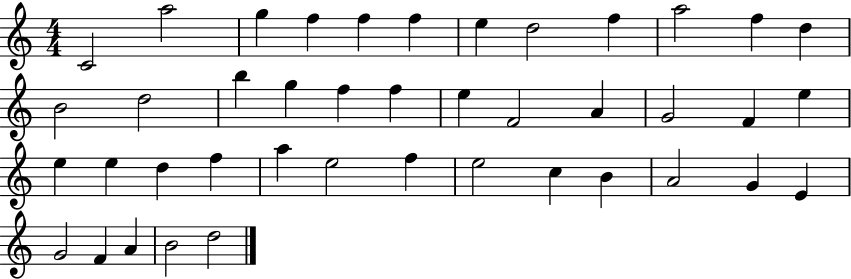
{
  \clef treble
  \numericTimeSignature
  \time 4/4
  \key c \major
  c'2 a''2 | g''4 f''4 f''4 f''4 | e''4 d''2 f''4 | a''2 f''4 d''4 | \break b'2 d''2 | b''4 g''4 f''4 f''4 | e''4 f'2 a'4 | g'2 f'4 e''4 | \break e''4 e''4 d''4 f''4 | a''4 e''2 f''4 | e''2 c''4 b'4 | a'2 g'4 e'4 | \break g'2 f'4 a'4 | b'2 d''2 | \bar "|."
}